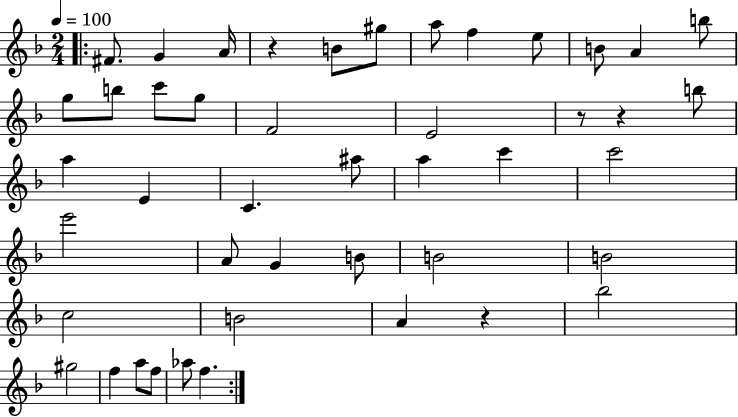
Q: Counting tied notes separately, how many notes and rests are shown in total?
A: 45